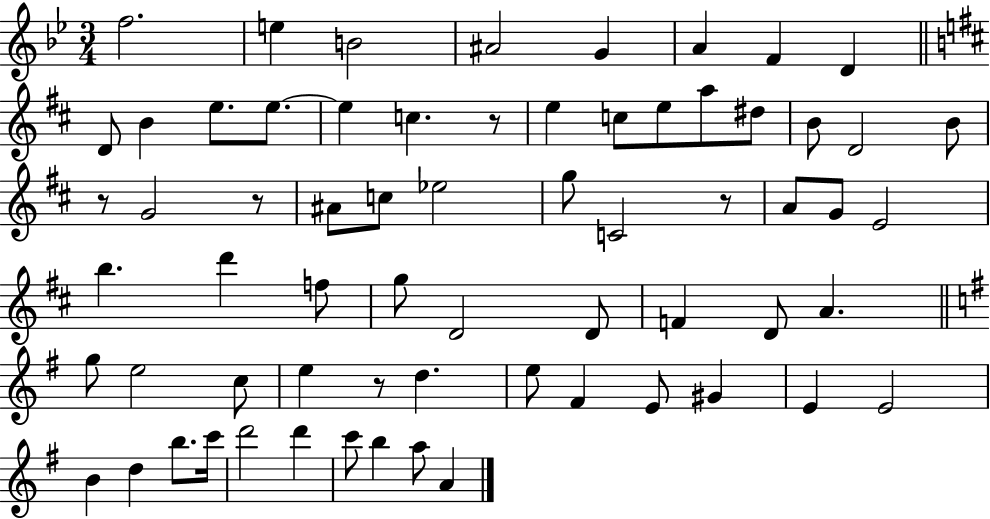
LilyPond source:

{
  \clef treble
  \numericTimeSignature
  \time 3/4
  \key bes \major
  f''2. | e''4 b'2 | ais'2 g'4 | a'4 f'4 d'4 | \break \bar "||" \break \key b \minor d'8 b'4 e''8. e''8.~ | e''4 c''4. r8 | e''4 c''8 e''8 a''8 dis''8 | b'8 d'2 b'8 | \break r8 g'2 r8 | ais'8 c''8 ees''2 | g''8 c'2 r8 | a'8 g'8 e'2 | \break b''4. d'''4 f''8 | g''8 d'2 d'8 | f'4 d'8 a'4. | \bar "||" \break \key g \major g''8 e''2 c''8 | e''4 r8 d''4. | e''8 fis'4 e'8 gis'4 | e'4 e'2 | \break b'4 d''4 b''8. c'''16 | d'''2 d'''4 | c'''8 b''4 a''8 a'4 | \bar "|."
}